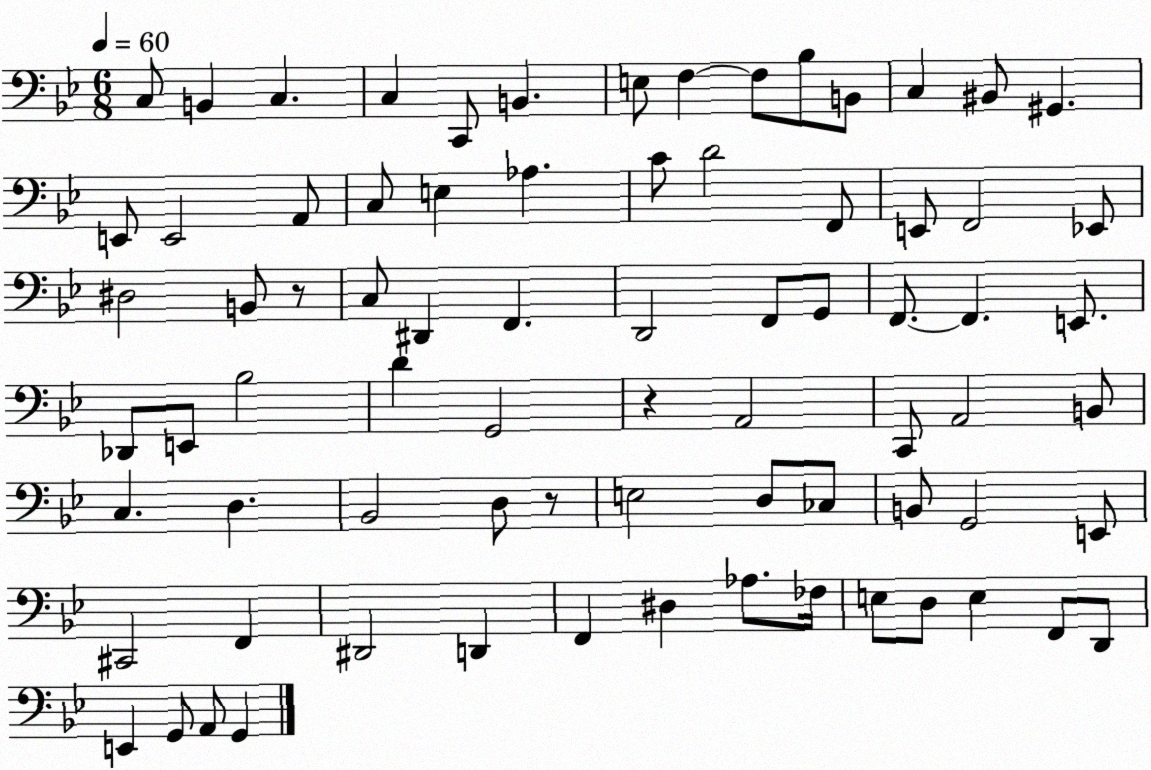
X:1
T:
M:6/8
L:1/8
Q:1/4=60
K:Bb clef=bass
C, =B,,2 C,3 | C,2 C,, =B,,3 | =E, F,2- F, B, =B,, | C,2 ^B,, ^G,,3 |
=E,, =E,,4 A,, | C, =E,2 _A,3 | C D4 F,, | =E,, F,,4 _E,, |
^D,4 =B,, z | C, ^D,,2 F,,3 | D,,4 F,, G,, | F,,3/2- F,,3 =E,,3/2 |
_D,, =E,, B,4 | D2 G,,4 | z2 A,,4 | C,, A,,4 =B,, |
C,3 D,3 | B,,4 D, z | =E,4 D, _C, | =B,, G,,4 =E,, |
^C,,4 F,,2 | ^D,,4 =D,,2 | F,,2 ^D,2 _A,3/2 _F,/2 | =E, D, =E,2 F,, D,, |
=E,,2 G,, A,, G,,2 |]